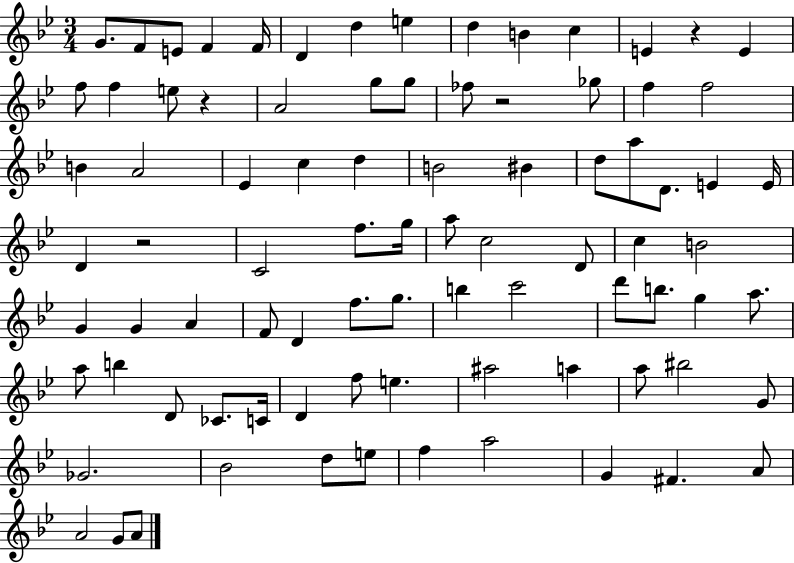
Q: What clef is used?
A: treble